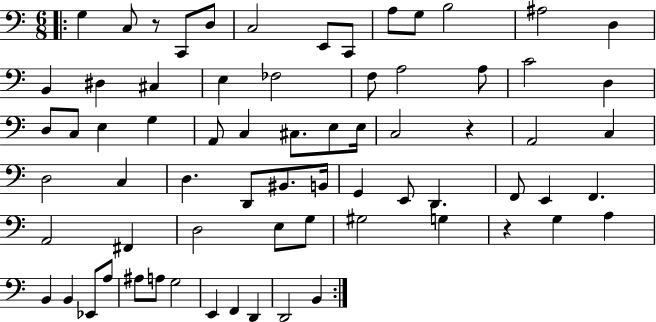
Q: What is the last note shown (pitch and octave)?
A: B2